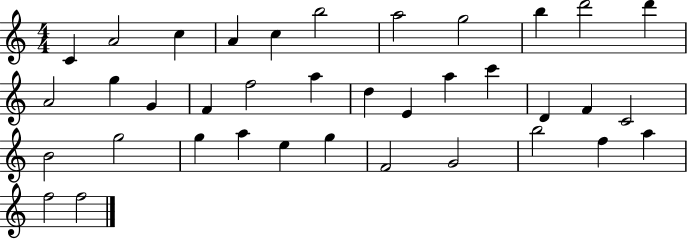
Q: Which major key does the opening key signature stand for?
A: C major